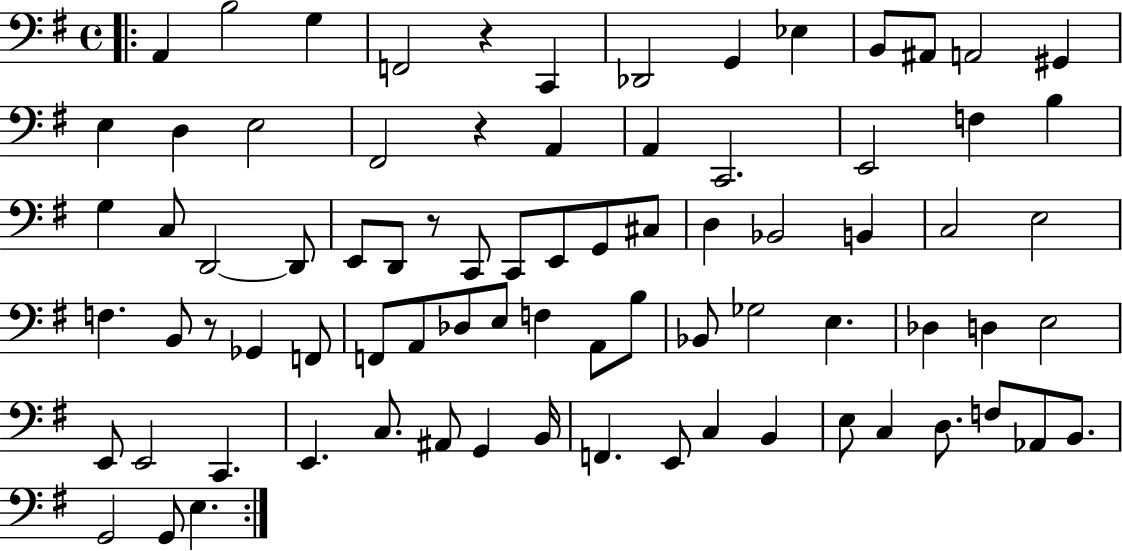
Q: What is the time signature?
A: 4/4